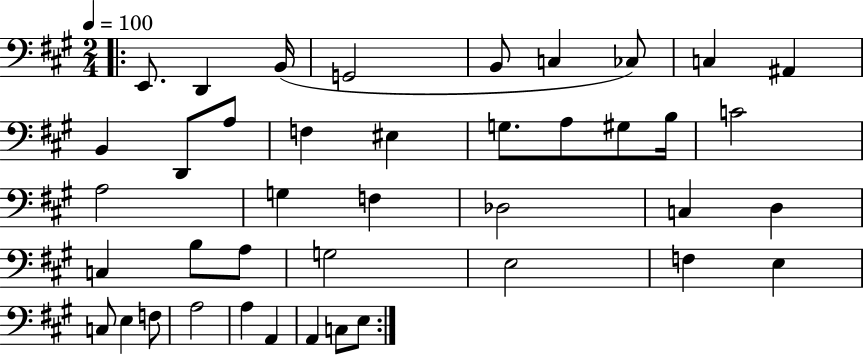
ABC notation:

X:1
T:
M:2/4
L:1/8
Q:1/4=100
K:A clef=bass
|: E,,3/2 D,,2 (B,,/2 | =G,,4 | B,, =C,2 _C,) | =C,2 ^A,,2 |
B,,2 D,, A, | =F,2 ^E,2 | =G,3/2 A, ^G, B,/2 | =C4 |
A,4 | =G,2 =F,2 | _D,4 | =C,2 D,2 |
=C,2 B, A, | =G,4 | E,4 | =F,2 E,2 |
=C, E,2 =F, | A,4 | A,2 A,,2 | A,,2 =C, E, :|